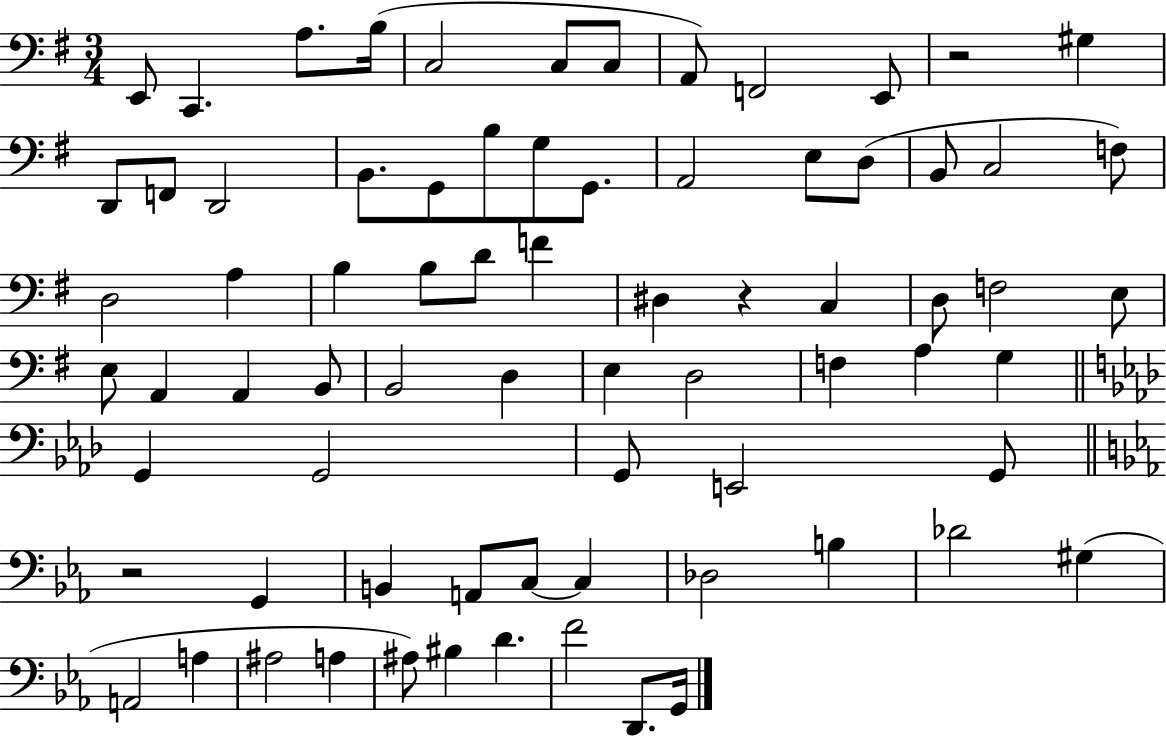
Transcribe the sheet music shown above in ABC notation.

X:1
T:
M:3/4
L:1/8
K:G clef=bass
E,, C,,3 A,3/2 (B,/2 | C,4 C, C, | A,,) =F,,4 E,, | z4 ^G,2 |
D,, =F,, D,,4 | B,,3/2 G,, B, G, G,,3/2 | A,,4 E, (D, | B,, C,4 =F,) |
D,4 A,2 | B,2 B, D =F2 | ^D,2 z2 C,2 | D, =F,4 E, |
E, A,,2 A,,2 B,, | B,,4 D,2 | E,2 D,4 | =F,2 A,2 G,2 ||
K:Fm clef=bass
G,,2 G,,4 | G,, =E,,4 G,, ||
K:Eb clef=bass
z4 G,,2 | =B,,2 =A,, C,- C,2 | _D,4 =B,2 | _D4 (^G,2 |
=A,,4 =A,2 | ^A,4 =A,2 | ^A,) ^B,2 D3 | F4 D,,3/2 G,,/2 |]